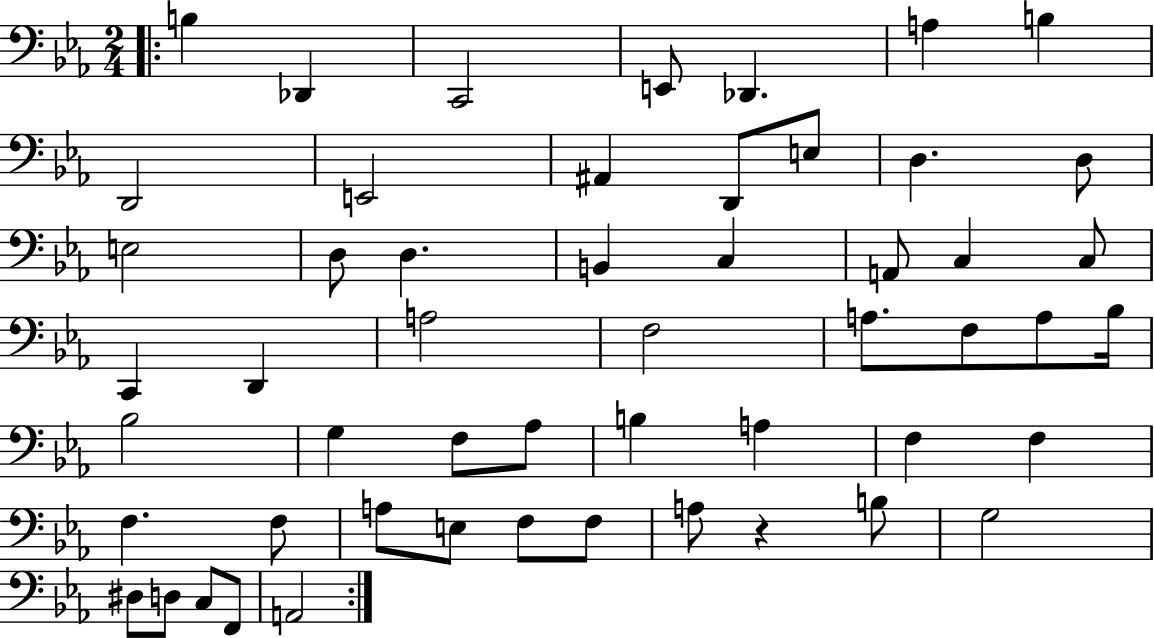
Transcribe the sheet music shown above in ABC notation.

X:1
T:
M:2/4
L:1/8
K:Eb clef=bass
|: =B,2 _D,,2 | C,,4 | =E,, _D,,3 | =A,2 =B,2 |
D,,4 | =E,,4 | ^A,,2 D,, =E, | D,3 D, |
=E,4 | D, D,3 | =B,,2 C,2 | =A,, C,2 C, |
C,,2 D,,2 | =A,4 | F,4 | =A,3/2 F, =A, B,/2 |
B,4 | G,2 F, A, | =B,2 =A,2 | F,2 F,2 |
F,3 F, | =A, =E, F, F, | =A, z2 =B, | G,4 |
^D, =D, C, F,, | =A,,4 :|